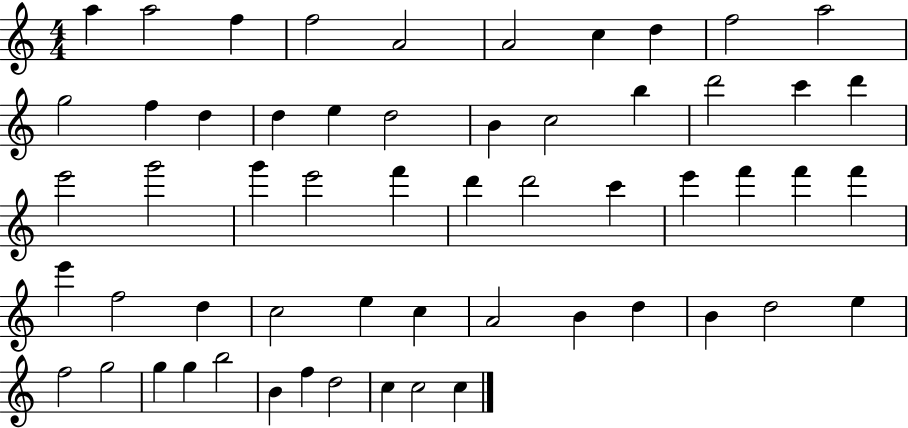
A5/q A5/h F5/q F5/h A4/h A4/h C5/q D5/q F5/h A5/h G5/h F5/q D5/q D5/q E5/q D5/h B4/q C5/h B5/q D6/h C6/q D6/q E6/h G6/h G6/q E6/h F6/q D6/q D6/h C6/q E6/q F6/q F6/q F6/q E6/q F5/h D5/q C5/h E5/q C5/q A4/h B4/q D5/q B4/q D5/h E5/q F5/h G5/h G5/q G5/q B5/h B4/q F5/q D5/h C5/q C5/h C5/q